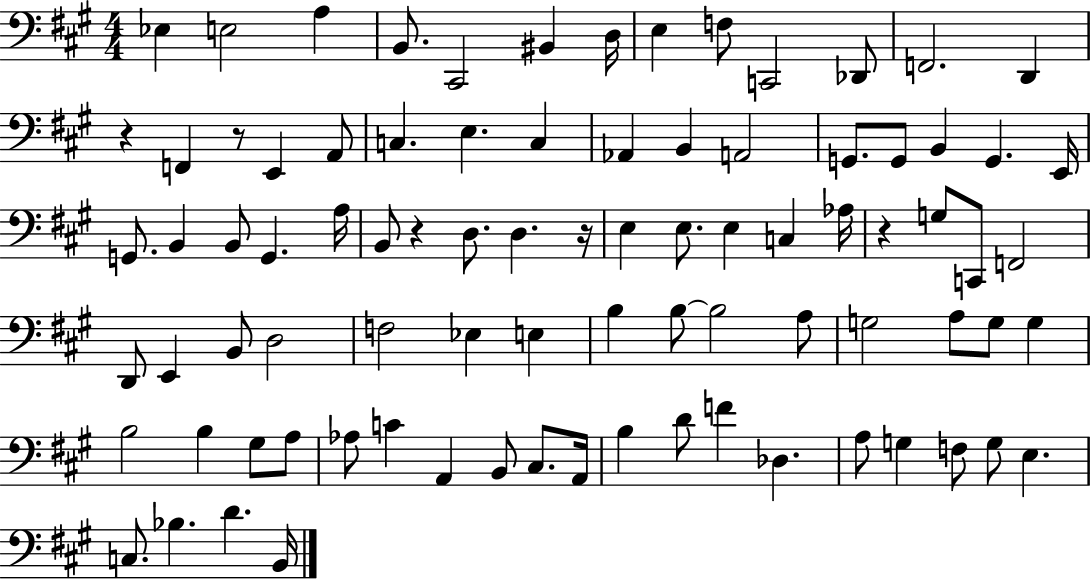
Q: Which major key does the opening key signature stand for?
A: A major